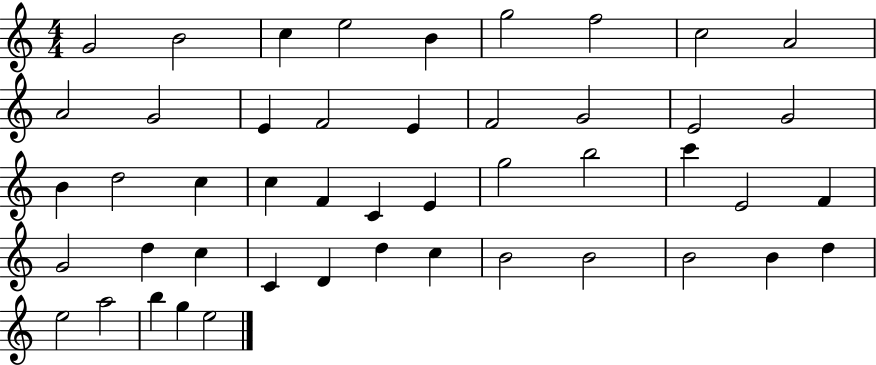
G4/h B4/h C5/q E5/h B4/q G5/h F5/h C5/h A4/h A4/h G4/h E4/q F4/h E4/q F4/h G4/h E4/h G4/h B4/q D5/h C5/q C5/q F4/q C4/q E4/q G5/h B5/h C6/q E4/h F4/q G4/h D5/q C5/q C4/q D4/q D5/q C5/q B4/h B4/h B4/h B4/q D5/q E5/h A5/h B5/q G5/q E5/h